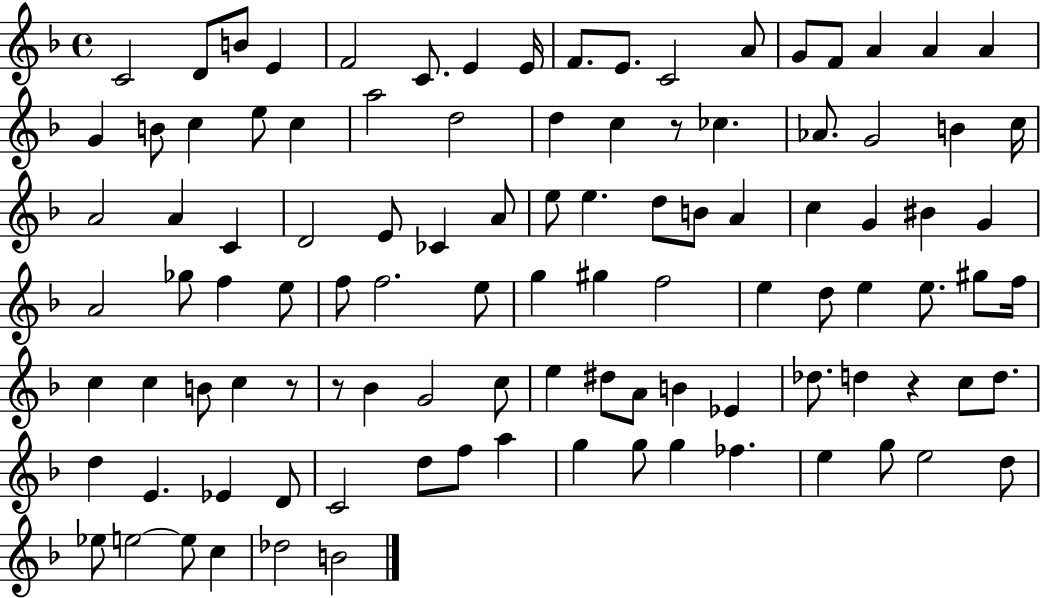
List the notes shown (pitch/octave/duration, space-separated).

C4/h D4/e B4/e E4/q F4/h C4/e. E4/q E4/s F4/e. E4/e. C4/h A4/e G4/e F4/e A4/q A4/q A4/q G4/q B4/e C5/q E5/e C5/q A5/h D5/h D5/q C5/q R/e Cb5/q. Ab4/e. G4/h B4/q C5/s A4/h A4/q C4/q D4/h E4/e Cb4/q A4/e E5/e E5/q. D5/e B4/e A4/q C5/q G4/q B#4/q G4/q A4/h Gb5/e F5/q E5/e F5/e F5/h. E5/e G5/q G#5/q F5/h E5/q D5/e E5/q E5/e. G#5/e F5/s C5/q C5/q B4/e C5/q R/e R/e Bb4/q G4/h C5/e E5/q D#5/e A4/e B4/q Eb4/q Db5/e. D5/q R/q C5/e D5/e. D5/q E4/q. Eb4/q D4/e C4/h D5/e F5/e A5/q G5/q G5/e G5/q Fb5/q. E5/q G5/e E5/h D5/e Eb5/e E5/h E5/e C5/q Db5/h B4/h